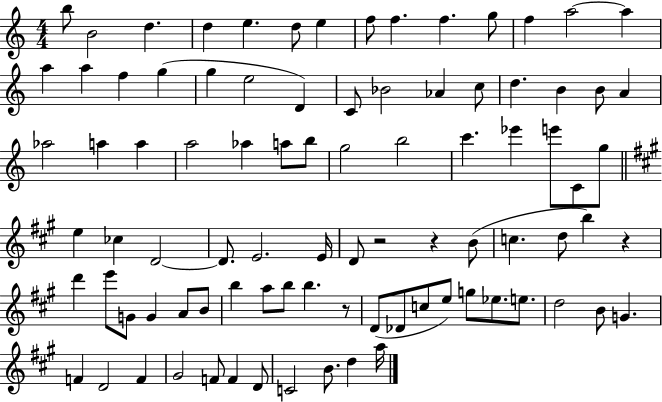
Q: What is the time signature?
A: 4/4